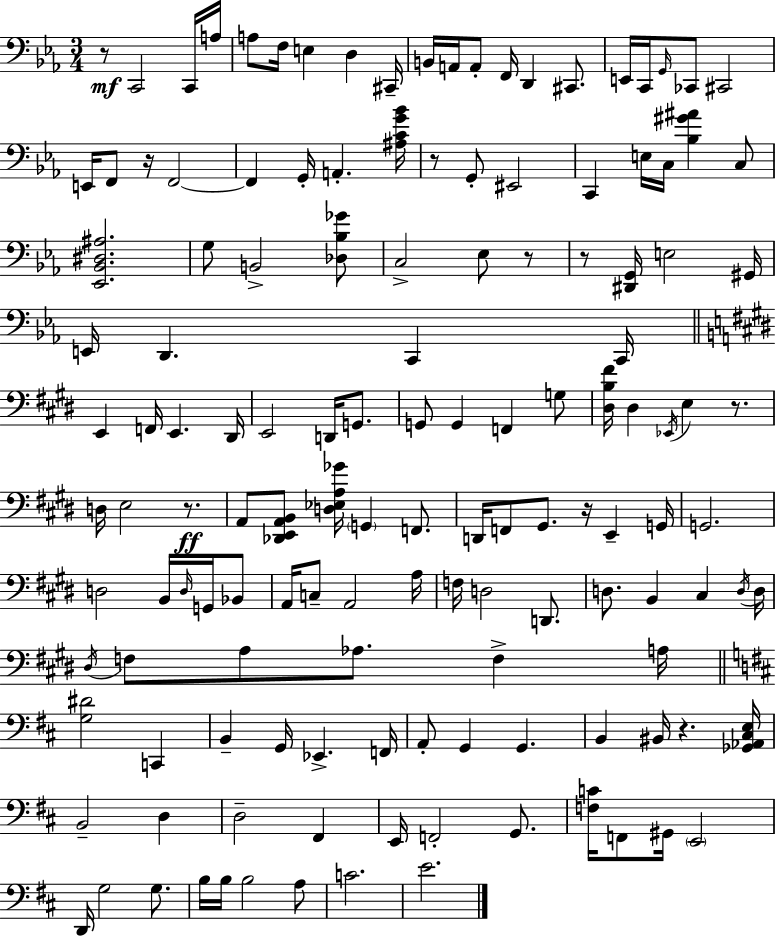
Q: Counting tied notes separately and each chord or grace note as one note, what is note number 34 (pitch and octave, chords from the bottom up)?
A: [Eb2,Bb2,D#3,A#3]